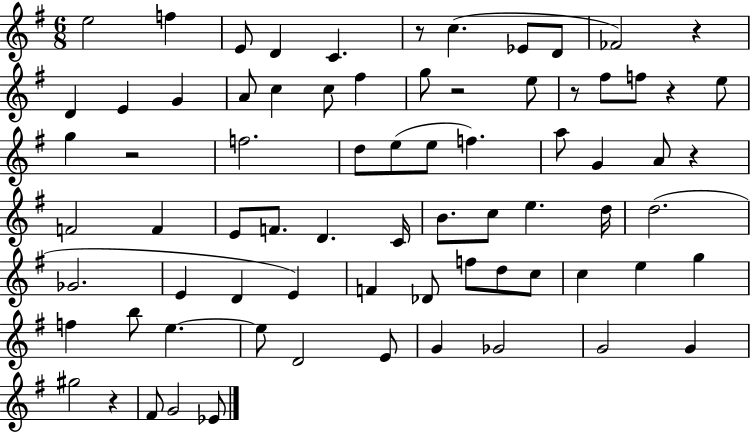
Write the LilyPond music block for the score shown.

{
  \clef treble
  \numericTimeSignature
  \time 6/8
  \key g \major
  e''2 f''4 | e'8 d'4 c'4. | r8 c''4.( ees'8 d'8 | fes'2) r4 | \break d'4 e'4 g'4 | a'8 c''4 c''8 fis''4 | g''8 r2 e''8 | r8 fis''8 f''8 r4 e''8 | \break g''4 r2 | f''2. | d''8 e''8( e''8 f''4.) | a''8 g'4 a'8 r4 | \break f'2 f'4 | e'8 f'8. d'4. c'16 | b'8. c''8 e''4. d''16 | d''2.( | \break ges'2. | e'4 d'4 e'4) | f'4 des'8 f''8 d''8 c''8 | c''4 e''4 g''4 | \break f''4 b''8 e''4.~ | e''8 d'2 e'8 | g'4 ges'2 | g'2 g'4 | \break gis''2 r4 | fis'8 g'2 ees'8 | \bar "|."
}